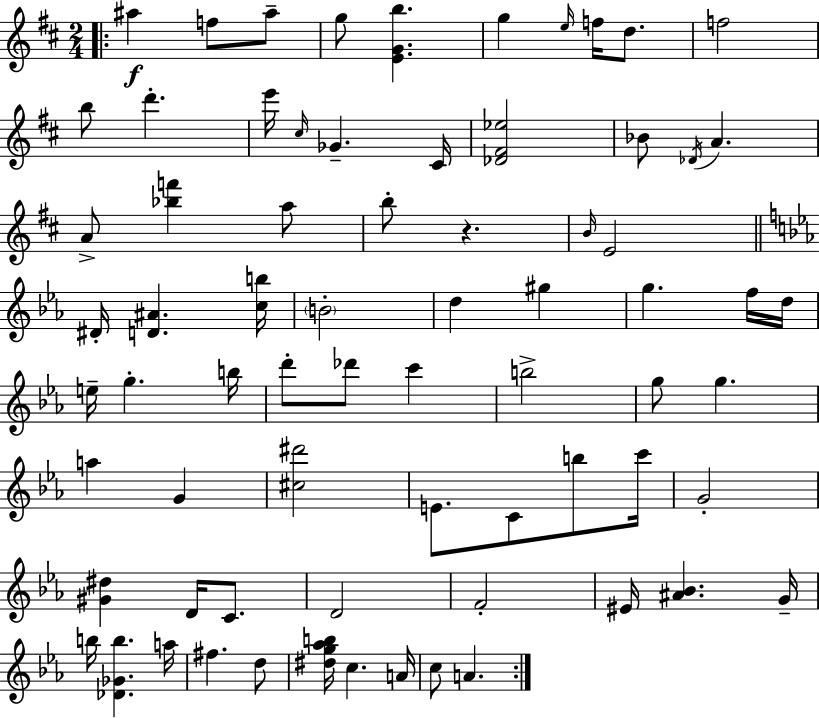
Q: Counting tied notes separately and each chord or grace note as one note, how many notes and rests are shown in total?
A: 71